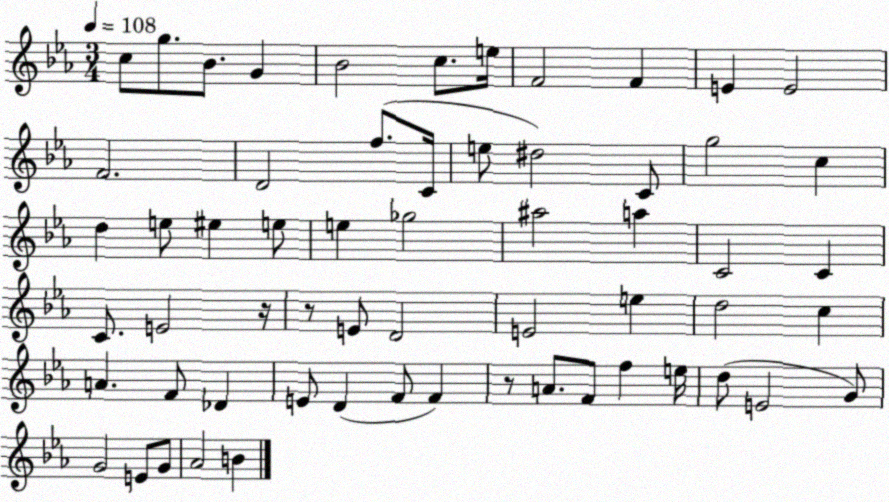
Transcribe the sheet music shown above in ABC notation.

X:1
T:
M:3/4
L:1/8
Q:1/4=108
K:Eb
c g3/2 B3/2 G2 | B4 c3/2 =e/2 | F4 F2 | =E2 =E4 |
F6 | D4 (f3/2 C/2 | =e ^d4) C | g4 c2 |
d2 =e ^e2 =e | =e2 _g4 | ^a4 =a2 | C4 C2 |
C3/2 =E4 z/2 | z =E D4 | =E4 =e2 | d4 c2 |
=A3 F _D2 | =E (D2 F F2) | z =A3/2 F f2 =e/2 | (d =E4 G) |
G4 =E G | A4 =B2 |]